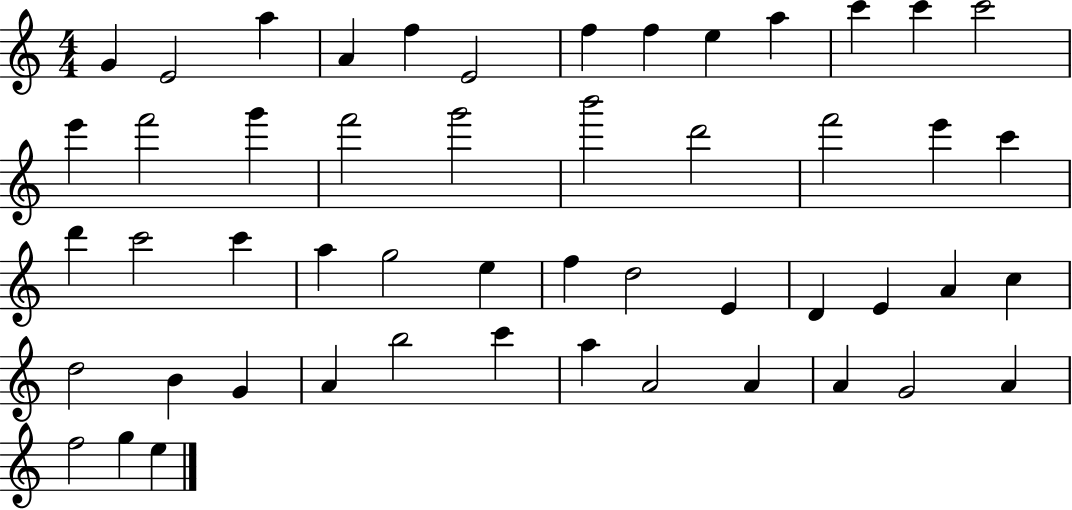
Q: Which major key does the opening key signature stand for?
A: C major